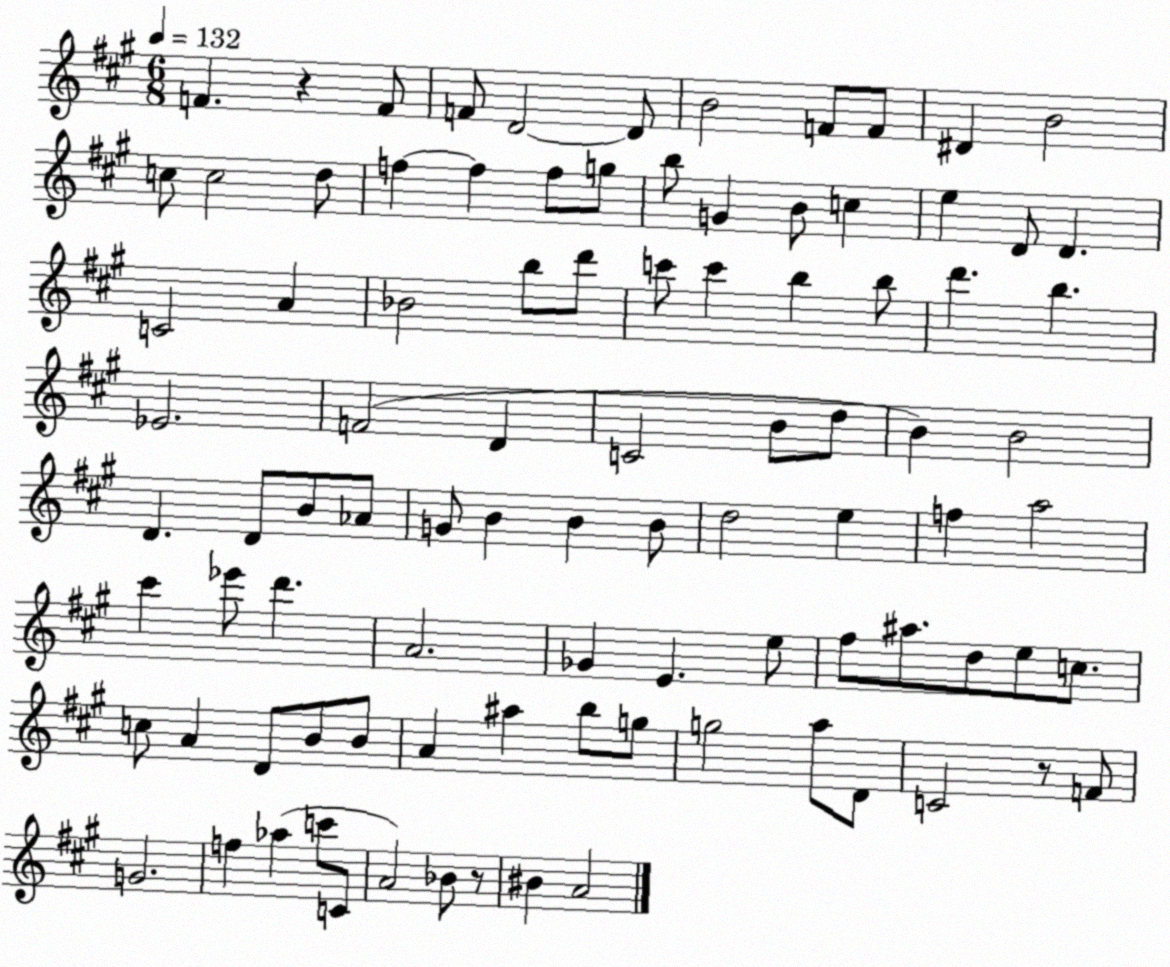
X:1
T:
M:6/8
L:1/8
Q:1/4=132
K:A
=F3 z2 =F | =F D4- D | B4 =F =F | ^D2 B4 |
=c =c4 d | =f2- =f2 =f =g | b =G2 B =c2 | e2 D D3 |
=C4 A2 | _B4 =b d' | =c' =c'2 b2 b | d'3 b3 |
_E6 | (=F4 D2 | =C4 B d | B2) B4 |
D3 D B _A | =G B2 B2 B | d4 e2 | =f2 a4 |
c'2 _e' d'3 | A6 | _G2 E3 e | f ^a3/2 d e =c3/2 |
=c A2 D B B | A2 ^a2 b =g | =g4 a D | =C4 z =F |
=G6 | =f2 (_a2 =c' =C | A4) _B z | ^B2 A4 |]